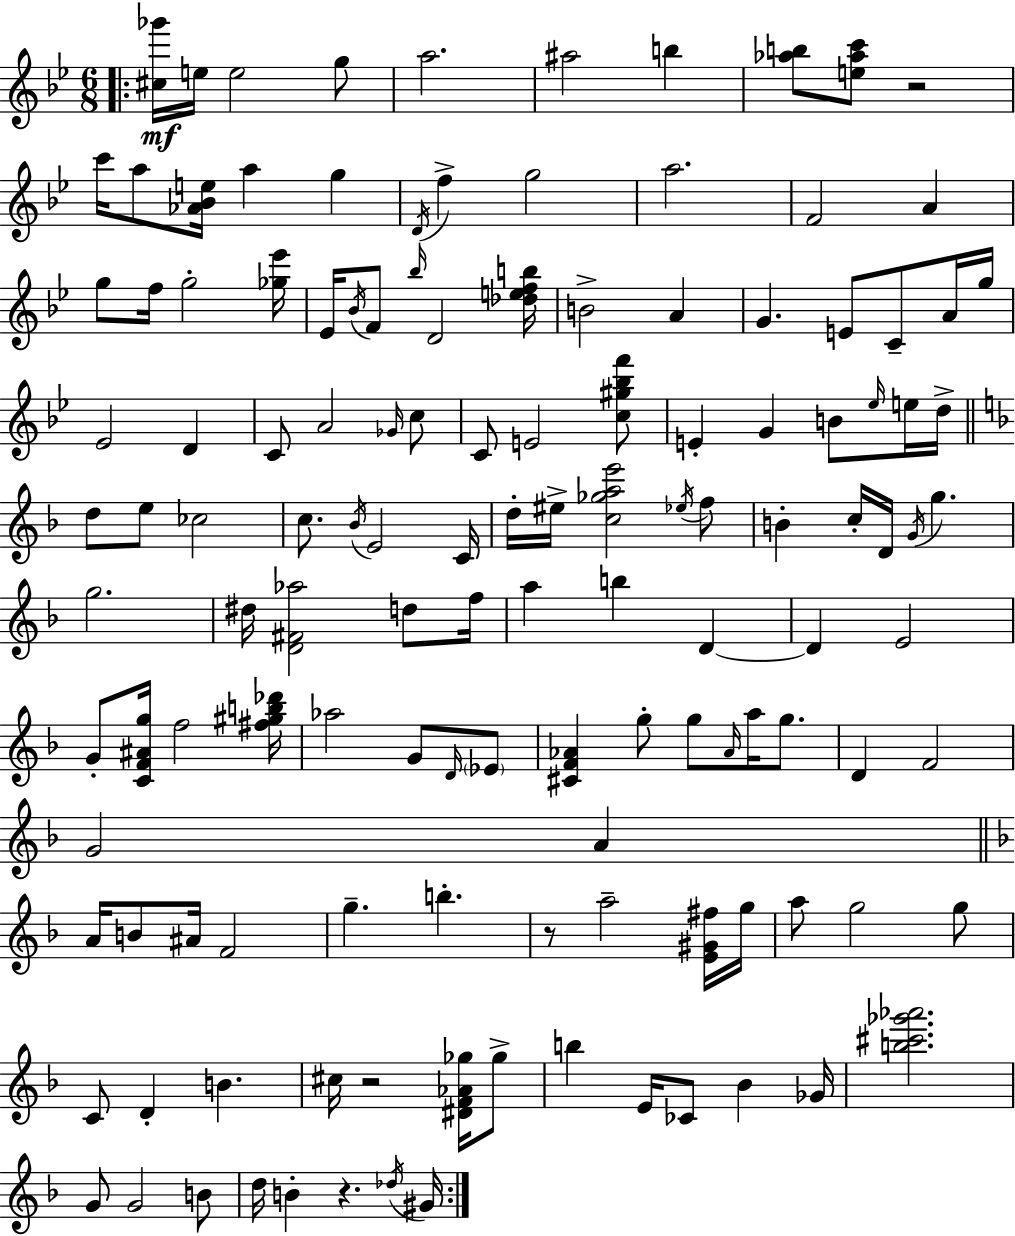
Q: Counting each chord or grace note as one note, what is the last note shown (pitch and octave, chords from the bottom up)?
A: G#4